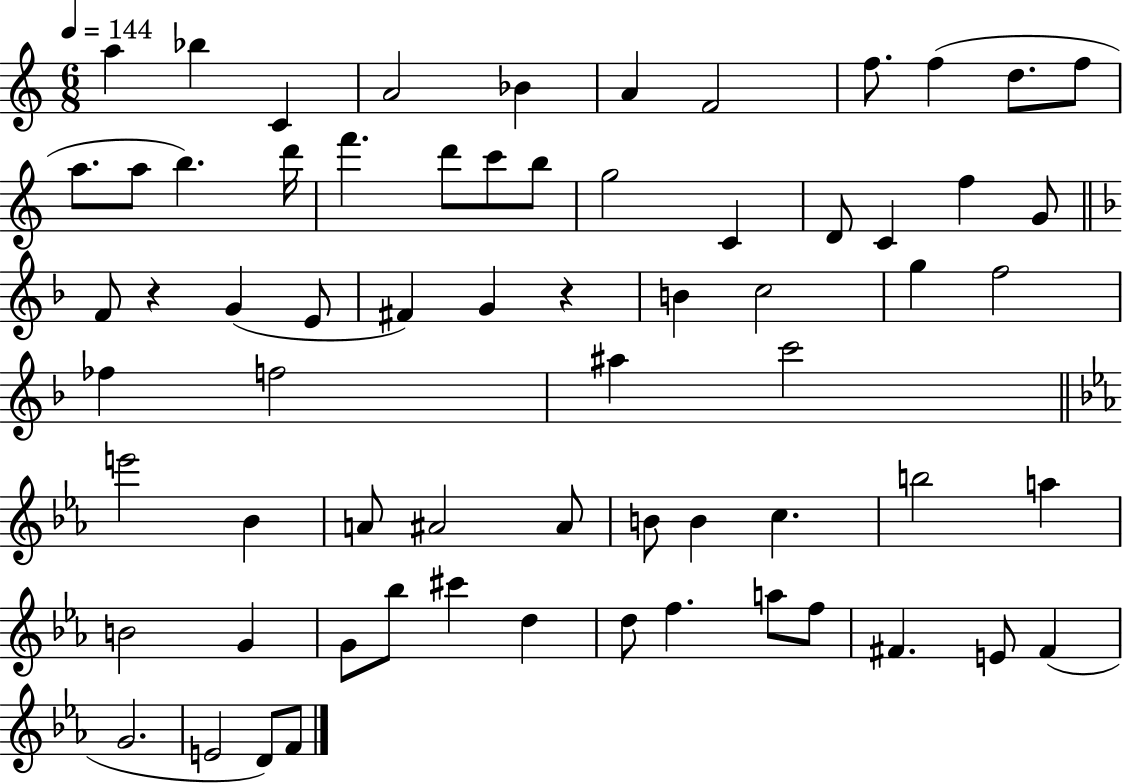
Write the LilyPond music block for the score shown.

{
  \clef treble
  \numericTimeSignature
  \time 6/8
  \key c \major
  \tempo 4 = 144
  a''4 bes''4 c'4 | a'2 bes'4 | a'4 f'2 | f''8. f''4( d''8. f''8 | \break a''8. a''8 b''4.) d'''16 | f'''4. d'''8 c'''8 b''8 | g''2 c'4 | d'8 c'4 f''4 g'8 | \break \bar "||" \break \key d \minor f'8 r4 g'4( e'8 | fis'4) g'4 r4 | b'4 c''2 | g''4 f''2 | \break fes''4 f''2 | ais''4 c'''2 | \bar "||" \break \key c \minor e'''2 bes'4 | a'8 ais'2 ais'8 | b'8 b'4 c''4. | b''2 a''4 | \break b'2 g'4 | g'8 bes''8 cis'''4 d''4 | d''8 f''4. a''8 f''8 | fis'4. e'8 fis'4( | \break g'2. | e'2 d'8) f'8 | \bar "|."
}